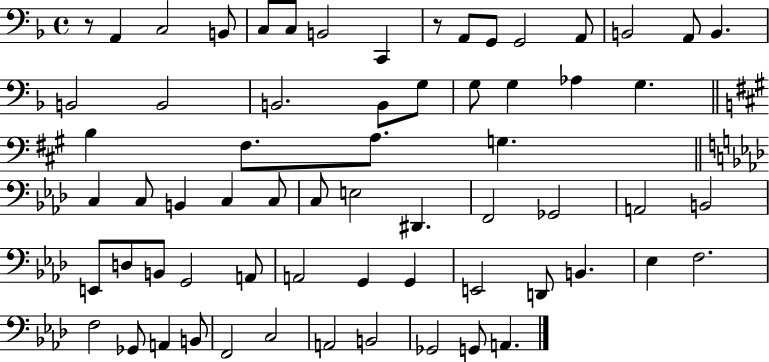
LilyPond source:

{
  \clef bass
  \time 4/4
  \defaultTimeSignature
  \key f \major
  r8 a,4 c2 b,8 | c8 c8 b,2 c,4 | r8 a,8 g,8 g,2 a,8 | b,2 a,8 b,4. | \break b,2 b,2 | b,2. b,8 g8 | g8 g4 aes4 g4. | \bar "||" \break \key a \major b4 fis8. a8. g4. | \bar "||" \break \key aes \major c4 c8 b,4 c4 c8 | c8 e2 dis,4. | f,2 ges,2 | a,2 b,2 | \break e,8 d8 b,8 g,2 a,8 | a,2 g,4 g,4 | e,2 d,8 b,4. | ees4 f2. | \break f2 ges,8 a,4 b,8 | f,2 c2 | a,2 b,2 | ges,2 g,8 a,4. | \break \bar "|."
}